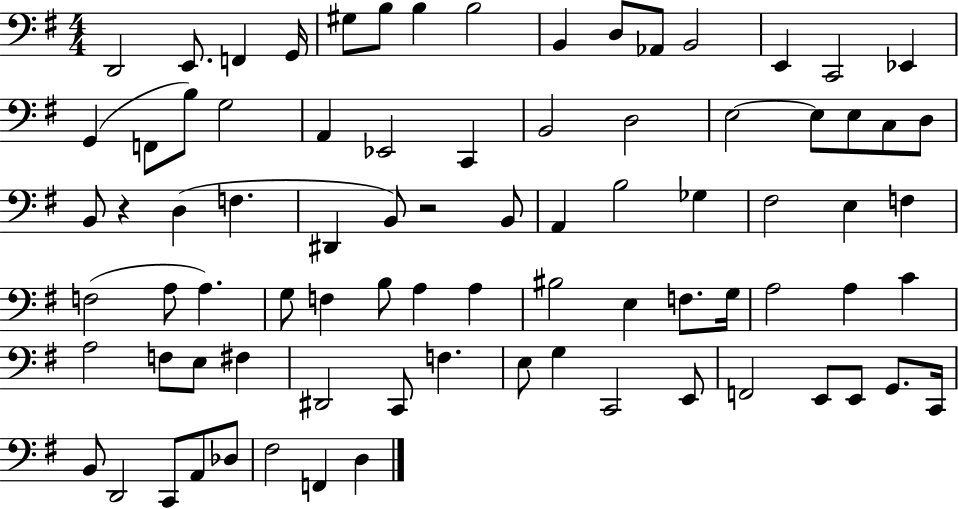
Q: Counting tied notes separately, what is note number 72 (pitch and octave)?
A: C2